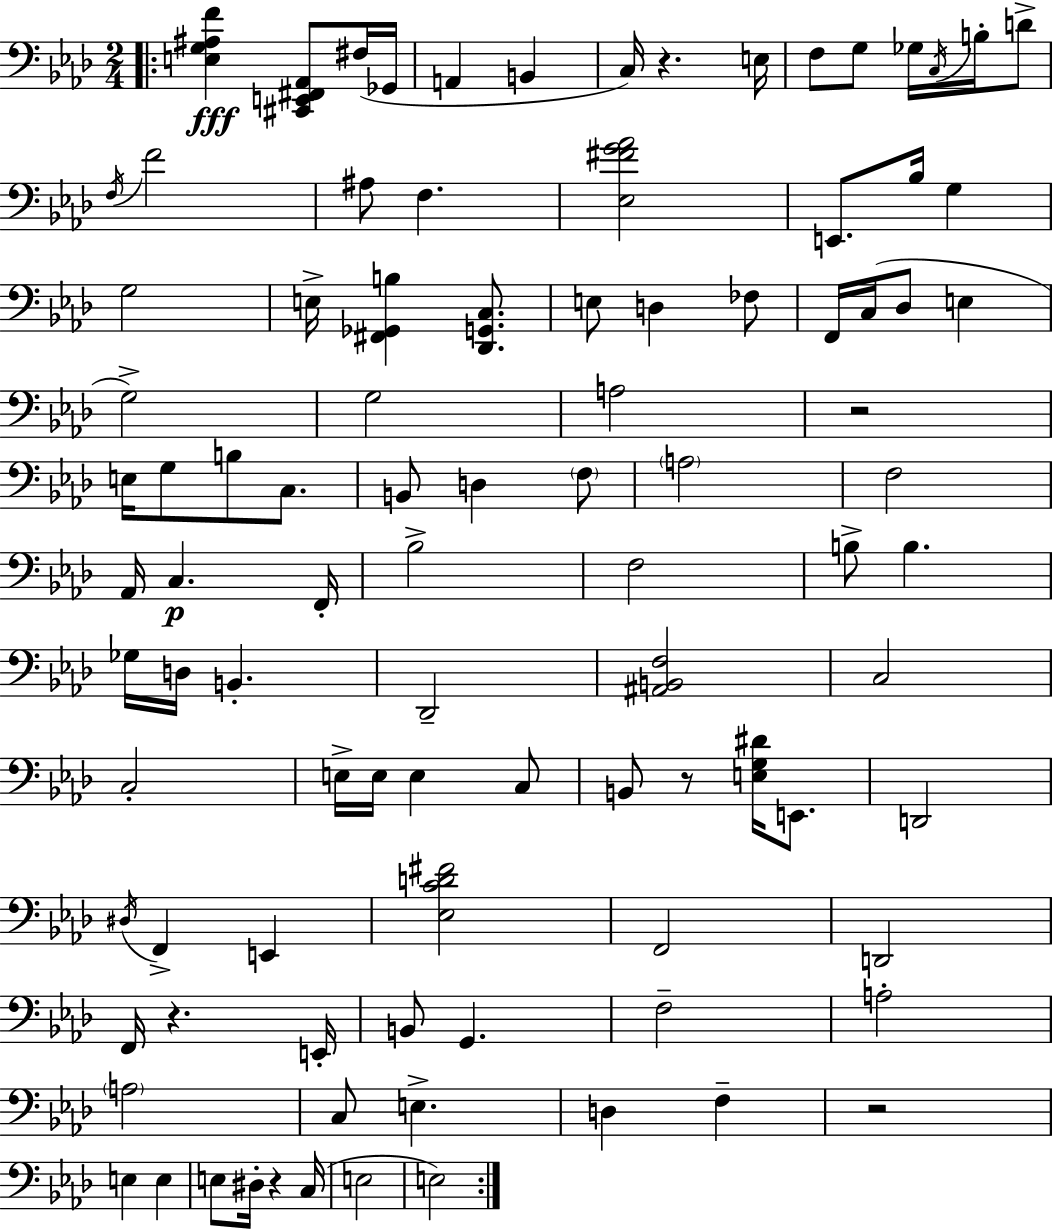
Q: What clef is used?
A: bass